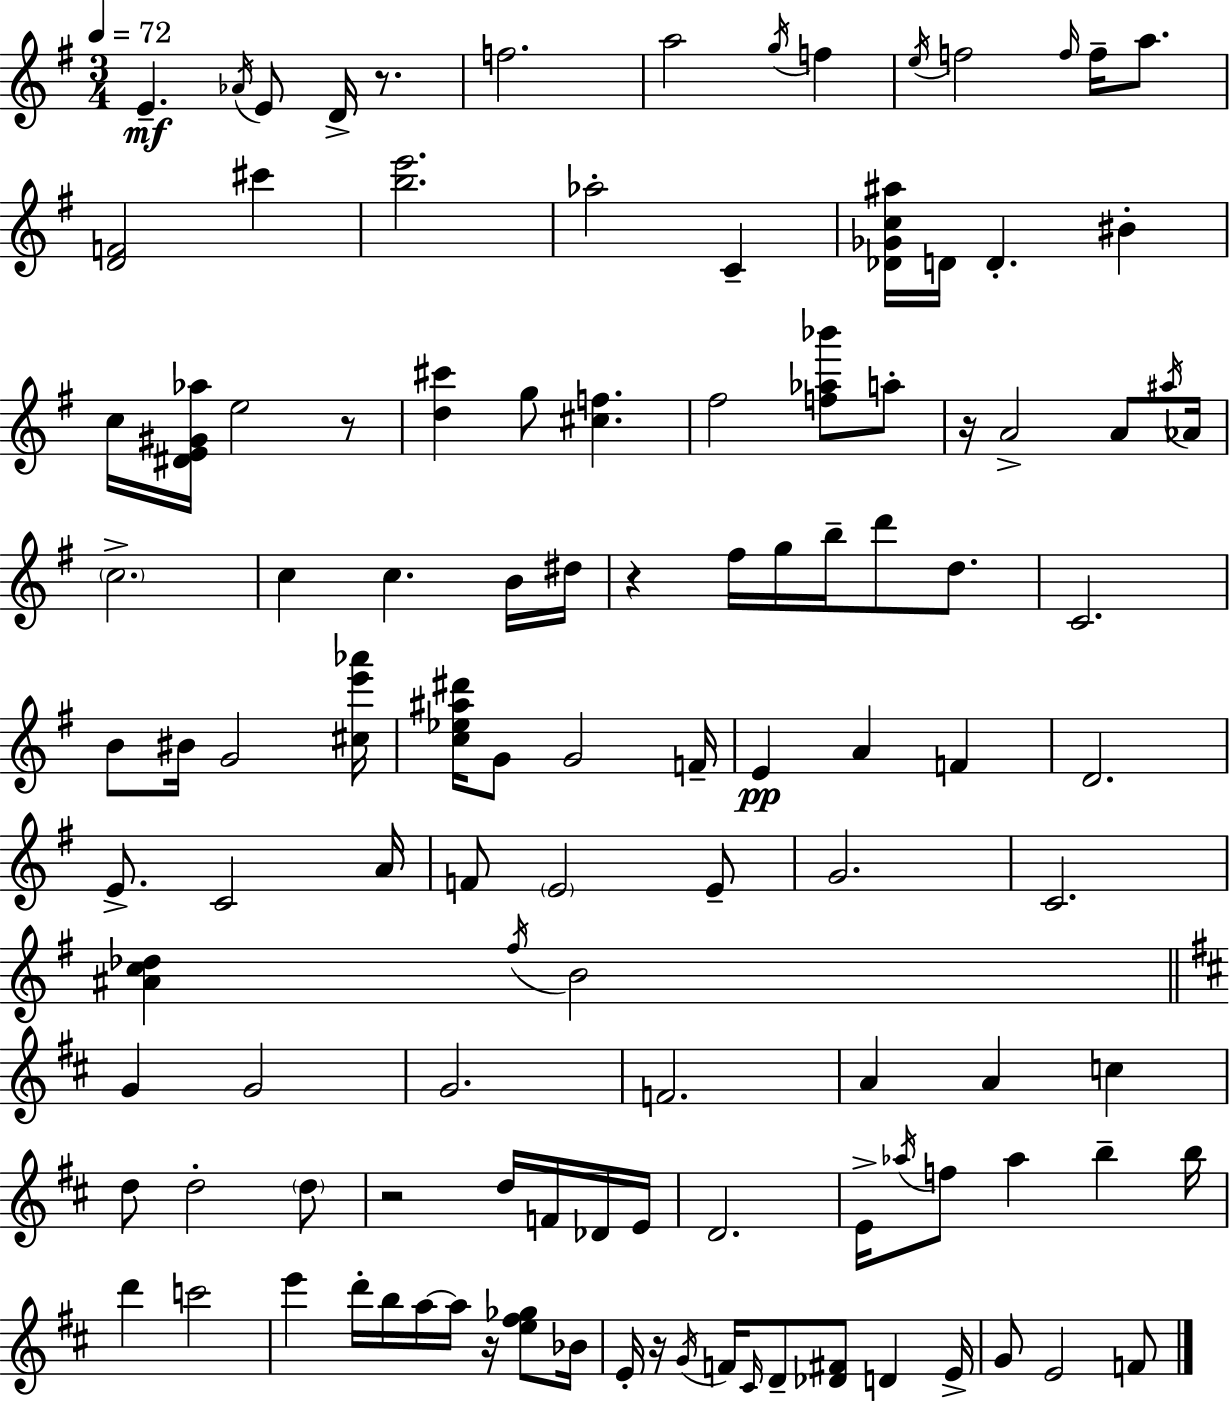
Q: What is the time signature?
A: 3/4